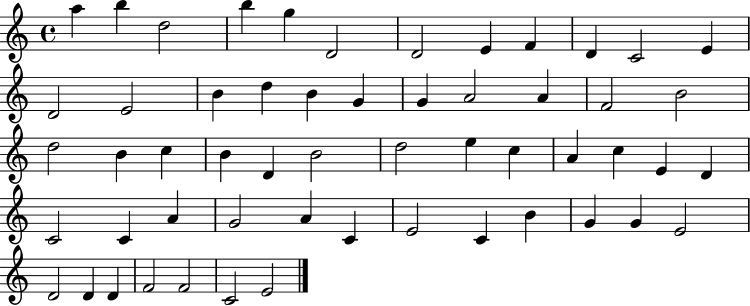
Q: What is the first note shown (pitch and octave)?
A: A5